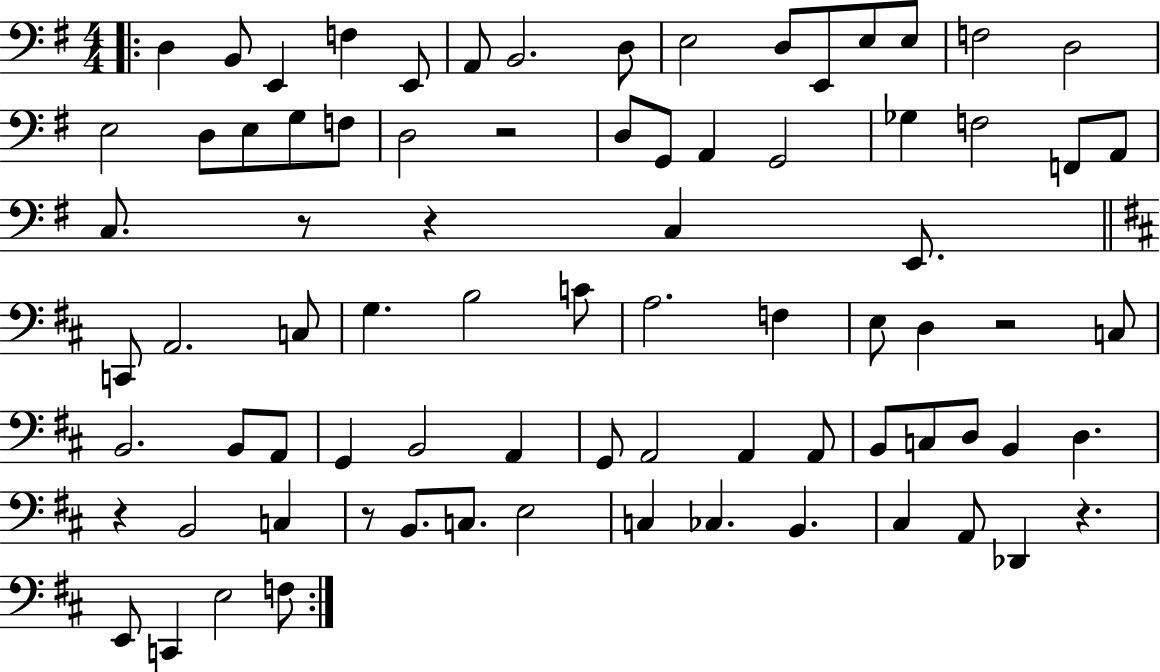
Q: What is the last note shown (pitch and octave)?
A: F3